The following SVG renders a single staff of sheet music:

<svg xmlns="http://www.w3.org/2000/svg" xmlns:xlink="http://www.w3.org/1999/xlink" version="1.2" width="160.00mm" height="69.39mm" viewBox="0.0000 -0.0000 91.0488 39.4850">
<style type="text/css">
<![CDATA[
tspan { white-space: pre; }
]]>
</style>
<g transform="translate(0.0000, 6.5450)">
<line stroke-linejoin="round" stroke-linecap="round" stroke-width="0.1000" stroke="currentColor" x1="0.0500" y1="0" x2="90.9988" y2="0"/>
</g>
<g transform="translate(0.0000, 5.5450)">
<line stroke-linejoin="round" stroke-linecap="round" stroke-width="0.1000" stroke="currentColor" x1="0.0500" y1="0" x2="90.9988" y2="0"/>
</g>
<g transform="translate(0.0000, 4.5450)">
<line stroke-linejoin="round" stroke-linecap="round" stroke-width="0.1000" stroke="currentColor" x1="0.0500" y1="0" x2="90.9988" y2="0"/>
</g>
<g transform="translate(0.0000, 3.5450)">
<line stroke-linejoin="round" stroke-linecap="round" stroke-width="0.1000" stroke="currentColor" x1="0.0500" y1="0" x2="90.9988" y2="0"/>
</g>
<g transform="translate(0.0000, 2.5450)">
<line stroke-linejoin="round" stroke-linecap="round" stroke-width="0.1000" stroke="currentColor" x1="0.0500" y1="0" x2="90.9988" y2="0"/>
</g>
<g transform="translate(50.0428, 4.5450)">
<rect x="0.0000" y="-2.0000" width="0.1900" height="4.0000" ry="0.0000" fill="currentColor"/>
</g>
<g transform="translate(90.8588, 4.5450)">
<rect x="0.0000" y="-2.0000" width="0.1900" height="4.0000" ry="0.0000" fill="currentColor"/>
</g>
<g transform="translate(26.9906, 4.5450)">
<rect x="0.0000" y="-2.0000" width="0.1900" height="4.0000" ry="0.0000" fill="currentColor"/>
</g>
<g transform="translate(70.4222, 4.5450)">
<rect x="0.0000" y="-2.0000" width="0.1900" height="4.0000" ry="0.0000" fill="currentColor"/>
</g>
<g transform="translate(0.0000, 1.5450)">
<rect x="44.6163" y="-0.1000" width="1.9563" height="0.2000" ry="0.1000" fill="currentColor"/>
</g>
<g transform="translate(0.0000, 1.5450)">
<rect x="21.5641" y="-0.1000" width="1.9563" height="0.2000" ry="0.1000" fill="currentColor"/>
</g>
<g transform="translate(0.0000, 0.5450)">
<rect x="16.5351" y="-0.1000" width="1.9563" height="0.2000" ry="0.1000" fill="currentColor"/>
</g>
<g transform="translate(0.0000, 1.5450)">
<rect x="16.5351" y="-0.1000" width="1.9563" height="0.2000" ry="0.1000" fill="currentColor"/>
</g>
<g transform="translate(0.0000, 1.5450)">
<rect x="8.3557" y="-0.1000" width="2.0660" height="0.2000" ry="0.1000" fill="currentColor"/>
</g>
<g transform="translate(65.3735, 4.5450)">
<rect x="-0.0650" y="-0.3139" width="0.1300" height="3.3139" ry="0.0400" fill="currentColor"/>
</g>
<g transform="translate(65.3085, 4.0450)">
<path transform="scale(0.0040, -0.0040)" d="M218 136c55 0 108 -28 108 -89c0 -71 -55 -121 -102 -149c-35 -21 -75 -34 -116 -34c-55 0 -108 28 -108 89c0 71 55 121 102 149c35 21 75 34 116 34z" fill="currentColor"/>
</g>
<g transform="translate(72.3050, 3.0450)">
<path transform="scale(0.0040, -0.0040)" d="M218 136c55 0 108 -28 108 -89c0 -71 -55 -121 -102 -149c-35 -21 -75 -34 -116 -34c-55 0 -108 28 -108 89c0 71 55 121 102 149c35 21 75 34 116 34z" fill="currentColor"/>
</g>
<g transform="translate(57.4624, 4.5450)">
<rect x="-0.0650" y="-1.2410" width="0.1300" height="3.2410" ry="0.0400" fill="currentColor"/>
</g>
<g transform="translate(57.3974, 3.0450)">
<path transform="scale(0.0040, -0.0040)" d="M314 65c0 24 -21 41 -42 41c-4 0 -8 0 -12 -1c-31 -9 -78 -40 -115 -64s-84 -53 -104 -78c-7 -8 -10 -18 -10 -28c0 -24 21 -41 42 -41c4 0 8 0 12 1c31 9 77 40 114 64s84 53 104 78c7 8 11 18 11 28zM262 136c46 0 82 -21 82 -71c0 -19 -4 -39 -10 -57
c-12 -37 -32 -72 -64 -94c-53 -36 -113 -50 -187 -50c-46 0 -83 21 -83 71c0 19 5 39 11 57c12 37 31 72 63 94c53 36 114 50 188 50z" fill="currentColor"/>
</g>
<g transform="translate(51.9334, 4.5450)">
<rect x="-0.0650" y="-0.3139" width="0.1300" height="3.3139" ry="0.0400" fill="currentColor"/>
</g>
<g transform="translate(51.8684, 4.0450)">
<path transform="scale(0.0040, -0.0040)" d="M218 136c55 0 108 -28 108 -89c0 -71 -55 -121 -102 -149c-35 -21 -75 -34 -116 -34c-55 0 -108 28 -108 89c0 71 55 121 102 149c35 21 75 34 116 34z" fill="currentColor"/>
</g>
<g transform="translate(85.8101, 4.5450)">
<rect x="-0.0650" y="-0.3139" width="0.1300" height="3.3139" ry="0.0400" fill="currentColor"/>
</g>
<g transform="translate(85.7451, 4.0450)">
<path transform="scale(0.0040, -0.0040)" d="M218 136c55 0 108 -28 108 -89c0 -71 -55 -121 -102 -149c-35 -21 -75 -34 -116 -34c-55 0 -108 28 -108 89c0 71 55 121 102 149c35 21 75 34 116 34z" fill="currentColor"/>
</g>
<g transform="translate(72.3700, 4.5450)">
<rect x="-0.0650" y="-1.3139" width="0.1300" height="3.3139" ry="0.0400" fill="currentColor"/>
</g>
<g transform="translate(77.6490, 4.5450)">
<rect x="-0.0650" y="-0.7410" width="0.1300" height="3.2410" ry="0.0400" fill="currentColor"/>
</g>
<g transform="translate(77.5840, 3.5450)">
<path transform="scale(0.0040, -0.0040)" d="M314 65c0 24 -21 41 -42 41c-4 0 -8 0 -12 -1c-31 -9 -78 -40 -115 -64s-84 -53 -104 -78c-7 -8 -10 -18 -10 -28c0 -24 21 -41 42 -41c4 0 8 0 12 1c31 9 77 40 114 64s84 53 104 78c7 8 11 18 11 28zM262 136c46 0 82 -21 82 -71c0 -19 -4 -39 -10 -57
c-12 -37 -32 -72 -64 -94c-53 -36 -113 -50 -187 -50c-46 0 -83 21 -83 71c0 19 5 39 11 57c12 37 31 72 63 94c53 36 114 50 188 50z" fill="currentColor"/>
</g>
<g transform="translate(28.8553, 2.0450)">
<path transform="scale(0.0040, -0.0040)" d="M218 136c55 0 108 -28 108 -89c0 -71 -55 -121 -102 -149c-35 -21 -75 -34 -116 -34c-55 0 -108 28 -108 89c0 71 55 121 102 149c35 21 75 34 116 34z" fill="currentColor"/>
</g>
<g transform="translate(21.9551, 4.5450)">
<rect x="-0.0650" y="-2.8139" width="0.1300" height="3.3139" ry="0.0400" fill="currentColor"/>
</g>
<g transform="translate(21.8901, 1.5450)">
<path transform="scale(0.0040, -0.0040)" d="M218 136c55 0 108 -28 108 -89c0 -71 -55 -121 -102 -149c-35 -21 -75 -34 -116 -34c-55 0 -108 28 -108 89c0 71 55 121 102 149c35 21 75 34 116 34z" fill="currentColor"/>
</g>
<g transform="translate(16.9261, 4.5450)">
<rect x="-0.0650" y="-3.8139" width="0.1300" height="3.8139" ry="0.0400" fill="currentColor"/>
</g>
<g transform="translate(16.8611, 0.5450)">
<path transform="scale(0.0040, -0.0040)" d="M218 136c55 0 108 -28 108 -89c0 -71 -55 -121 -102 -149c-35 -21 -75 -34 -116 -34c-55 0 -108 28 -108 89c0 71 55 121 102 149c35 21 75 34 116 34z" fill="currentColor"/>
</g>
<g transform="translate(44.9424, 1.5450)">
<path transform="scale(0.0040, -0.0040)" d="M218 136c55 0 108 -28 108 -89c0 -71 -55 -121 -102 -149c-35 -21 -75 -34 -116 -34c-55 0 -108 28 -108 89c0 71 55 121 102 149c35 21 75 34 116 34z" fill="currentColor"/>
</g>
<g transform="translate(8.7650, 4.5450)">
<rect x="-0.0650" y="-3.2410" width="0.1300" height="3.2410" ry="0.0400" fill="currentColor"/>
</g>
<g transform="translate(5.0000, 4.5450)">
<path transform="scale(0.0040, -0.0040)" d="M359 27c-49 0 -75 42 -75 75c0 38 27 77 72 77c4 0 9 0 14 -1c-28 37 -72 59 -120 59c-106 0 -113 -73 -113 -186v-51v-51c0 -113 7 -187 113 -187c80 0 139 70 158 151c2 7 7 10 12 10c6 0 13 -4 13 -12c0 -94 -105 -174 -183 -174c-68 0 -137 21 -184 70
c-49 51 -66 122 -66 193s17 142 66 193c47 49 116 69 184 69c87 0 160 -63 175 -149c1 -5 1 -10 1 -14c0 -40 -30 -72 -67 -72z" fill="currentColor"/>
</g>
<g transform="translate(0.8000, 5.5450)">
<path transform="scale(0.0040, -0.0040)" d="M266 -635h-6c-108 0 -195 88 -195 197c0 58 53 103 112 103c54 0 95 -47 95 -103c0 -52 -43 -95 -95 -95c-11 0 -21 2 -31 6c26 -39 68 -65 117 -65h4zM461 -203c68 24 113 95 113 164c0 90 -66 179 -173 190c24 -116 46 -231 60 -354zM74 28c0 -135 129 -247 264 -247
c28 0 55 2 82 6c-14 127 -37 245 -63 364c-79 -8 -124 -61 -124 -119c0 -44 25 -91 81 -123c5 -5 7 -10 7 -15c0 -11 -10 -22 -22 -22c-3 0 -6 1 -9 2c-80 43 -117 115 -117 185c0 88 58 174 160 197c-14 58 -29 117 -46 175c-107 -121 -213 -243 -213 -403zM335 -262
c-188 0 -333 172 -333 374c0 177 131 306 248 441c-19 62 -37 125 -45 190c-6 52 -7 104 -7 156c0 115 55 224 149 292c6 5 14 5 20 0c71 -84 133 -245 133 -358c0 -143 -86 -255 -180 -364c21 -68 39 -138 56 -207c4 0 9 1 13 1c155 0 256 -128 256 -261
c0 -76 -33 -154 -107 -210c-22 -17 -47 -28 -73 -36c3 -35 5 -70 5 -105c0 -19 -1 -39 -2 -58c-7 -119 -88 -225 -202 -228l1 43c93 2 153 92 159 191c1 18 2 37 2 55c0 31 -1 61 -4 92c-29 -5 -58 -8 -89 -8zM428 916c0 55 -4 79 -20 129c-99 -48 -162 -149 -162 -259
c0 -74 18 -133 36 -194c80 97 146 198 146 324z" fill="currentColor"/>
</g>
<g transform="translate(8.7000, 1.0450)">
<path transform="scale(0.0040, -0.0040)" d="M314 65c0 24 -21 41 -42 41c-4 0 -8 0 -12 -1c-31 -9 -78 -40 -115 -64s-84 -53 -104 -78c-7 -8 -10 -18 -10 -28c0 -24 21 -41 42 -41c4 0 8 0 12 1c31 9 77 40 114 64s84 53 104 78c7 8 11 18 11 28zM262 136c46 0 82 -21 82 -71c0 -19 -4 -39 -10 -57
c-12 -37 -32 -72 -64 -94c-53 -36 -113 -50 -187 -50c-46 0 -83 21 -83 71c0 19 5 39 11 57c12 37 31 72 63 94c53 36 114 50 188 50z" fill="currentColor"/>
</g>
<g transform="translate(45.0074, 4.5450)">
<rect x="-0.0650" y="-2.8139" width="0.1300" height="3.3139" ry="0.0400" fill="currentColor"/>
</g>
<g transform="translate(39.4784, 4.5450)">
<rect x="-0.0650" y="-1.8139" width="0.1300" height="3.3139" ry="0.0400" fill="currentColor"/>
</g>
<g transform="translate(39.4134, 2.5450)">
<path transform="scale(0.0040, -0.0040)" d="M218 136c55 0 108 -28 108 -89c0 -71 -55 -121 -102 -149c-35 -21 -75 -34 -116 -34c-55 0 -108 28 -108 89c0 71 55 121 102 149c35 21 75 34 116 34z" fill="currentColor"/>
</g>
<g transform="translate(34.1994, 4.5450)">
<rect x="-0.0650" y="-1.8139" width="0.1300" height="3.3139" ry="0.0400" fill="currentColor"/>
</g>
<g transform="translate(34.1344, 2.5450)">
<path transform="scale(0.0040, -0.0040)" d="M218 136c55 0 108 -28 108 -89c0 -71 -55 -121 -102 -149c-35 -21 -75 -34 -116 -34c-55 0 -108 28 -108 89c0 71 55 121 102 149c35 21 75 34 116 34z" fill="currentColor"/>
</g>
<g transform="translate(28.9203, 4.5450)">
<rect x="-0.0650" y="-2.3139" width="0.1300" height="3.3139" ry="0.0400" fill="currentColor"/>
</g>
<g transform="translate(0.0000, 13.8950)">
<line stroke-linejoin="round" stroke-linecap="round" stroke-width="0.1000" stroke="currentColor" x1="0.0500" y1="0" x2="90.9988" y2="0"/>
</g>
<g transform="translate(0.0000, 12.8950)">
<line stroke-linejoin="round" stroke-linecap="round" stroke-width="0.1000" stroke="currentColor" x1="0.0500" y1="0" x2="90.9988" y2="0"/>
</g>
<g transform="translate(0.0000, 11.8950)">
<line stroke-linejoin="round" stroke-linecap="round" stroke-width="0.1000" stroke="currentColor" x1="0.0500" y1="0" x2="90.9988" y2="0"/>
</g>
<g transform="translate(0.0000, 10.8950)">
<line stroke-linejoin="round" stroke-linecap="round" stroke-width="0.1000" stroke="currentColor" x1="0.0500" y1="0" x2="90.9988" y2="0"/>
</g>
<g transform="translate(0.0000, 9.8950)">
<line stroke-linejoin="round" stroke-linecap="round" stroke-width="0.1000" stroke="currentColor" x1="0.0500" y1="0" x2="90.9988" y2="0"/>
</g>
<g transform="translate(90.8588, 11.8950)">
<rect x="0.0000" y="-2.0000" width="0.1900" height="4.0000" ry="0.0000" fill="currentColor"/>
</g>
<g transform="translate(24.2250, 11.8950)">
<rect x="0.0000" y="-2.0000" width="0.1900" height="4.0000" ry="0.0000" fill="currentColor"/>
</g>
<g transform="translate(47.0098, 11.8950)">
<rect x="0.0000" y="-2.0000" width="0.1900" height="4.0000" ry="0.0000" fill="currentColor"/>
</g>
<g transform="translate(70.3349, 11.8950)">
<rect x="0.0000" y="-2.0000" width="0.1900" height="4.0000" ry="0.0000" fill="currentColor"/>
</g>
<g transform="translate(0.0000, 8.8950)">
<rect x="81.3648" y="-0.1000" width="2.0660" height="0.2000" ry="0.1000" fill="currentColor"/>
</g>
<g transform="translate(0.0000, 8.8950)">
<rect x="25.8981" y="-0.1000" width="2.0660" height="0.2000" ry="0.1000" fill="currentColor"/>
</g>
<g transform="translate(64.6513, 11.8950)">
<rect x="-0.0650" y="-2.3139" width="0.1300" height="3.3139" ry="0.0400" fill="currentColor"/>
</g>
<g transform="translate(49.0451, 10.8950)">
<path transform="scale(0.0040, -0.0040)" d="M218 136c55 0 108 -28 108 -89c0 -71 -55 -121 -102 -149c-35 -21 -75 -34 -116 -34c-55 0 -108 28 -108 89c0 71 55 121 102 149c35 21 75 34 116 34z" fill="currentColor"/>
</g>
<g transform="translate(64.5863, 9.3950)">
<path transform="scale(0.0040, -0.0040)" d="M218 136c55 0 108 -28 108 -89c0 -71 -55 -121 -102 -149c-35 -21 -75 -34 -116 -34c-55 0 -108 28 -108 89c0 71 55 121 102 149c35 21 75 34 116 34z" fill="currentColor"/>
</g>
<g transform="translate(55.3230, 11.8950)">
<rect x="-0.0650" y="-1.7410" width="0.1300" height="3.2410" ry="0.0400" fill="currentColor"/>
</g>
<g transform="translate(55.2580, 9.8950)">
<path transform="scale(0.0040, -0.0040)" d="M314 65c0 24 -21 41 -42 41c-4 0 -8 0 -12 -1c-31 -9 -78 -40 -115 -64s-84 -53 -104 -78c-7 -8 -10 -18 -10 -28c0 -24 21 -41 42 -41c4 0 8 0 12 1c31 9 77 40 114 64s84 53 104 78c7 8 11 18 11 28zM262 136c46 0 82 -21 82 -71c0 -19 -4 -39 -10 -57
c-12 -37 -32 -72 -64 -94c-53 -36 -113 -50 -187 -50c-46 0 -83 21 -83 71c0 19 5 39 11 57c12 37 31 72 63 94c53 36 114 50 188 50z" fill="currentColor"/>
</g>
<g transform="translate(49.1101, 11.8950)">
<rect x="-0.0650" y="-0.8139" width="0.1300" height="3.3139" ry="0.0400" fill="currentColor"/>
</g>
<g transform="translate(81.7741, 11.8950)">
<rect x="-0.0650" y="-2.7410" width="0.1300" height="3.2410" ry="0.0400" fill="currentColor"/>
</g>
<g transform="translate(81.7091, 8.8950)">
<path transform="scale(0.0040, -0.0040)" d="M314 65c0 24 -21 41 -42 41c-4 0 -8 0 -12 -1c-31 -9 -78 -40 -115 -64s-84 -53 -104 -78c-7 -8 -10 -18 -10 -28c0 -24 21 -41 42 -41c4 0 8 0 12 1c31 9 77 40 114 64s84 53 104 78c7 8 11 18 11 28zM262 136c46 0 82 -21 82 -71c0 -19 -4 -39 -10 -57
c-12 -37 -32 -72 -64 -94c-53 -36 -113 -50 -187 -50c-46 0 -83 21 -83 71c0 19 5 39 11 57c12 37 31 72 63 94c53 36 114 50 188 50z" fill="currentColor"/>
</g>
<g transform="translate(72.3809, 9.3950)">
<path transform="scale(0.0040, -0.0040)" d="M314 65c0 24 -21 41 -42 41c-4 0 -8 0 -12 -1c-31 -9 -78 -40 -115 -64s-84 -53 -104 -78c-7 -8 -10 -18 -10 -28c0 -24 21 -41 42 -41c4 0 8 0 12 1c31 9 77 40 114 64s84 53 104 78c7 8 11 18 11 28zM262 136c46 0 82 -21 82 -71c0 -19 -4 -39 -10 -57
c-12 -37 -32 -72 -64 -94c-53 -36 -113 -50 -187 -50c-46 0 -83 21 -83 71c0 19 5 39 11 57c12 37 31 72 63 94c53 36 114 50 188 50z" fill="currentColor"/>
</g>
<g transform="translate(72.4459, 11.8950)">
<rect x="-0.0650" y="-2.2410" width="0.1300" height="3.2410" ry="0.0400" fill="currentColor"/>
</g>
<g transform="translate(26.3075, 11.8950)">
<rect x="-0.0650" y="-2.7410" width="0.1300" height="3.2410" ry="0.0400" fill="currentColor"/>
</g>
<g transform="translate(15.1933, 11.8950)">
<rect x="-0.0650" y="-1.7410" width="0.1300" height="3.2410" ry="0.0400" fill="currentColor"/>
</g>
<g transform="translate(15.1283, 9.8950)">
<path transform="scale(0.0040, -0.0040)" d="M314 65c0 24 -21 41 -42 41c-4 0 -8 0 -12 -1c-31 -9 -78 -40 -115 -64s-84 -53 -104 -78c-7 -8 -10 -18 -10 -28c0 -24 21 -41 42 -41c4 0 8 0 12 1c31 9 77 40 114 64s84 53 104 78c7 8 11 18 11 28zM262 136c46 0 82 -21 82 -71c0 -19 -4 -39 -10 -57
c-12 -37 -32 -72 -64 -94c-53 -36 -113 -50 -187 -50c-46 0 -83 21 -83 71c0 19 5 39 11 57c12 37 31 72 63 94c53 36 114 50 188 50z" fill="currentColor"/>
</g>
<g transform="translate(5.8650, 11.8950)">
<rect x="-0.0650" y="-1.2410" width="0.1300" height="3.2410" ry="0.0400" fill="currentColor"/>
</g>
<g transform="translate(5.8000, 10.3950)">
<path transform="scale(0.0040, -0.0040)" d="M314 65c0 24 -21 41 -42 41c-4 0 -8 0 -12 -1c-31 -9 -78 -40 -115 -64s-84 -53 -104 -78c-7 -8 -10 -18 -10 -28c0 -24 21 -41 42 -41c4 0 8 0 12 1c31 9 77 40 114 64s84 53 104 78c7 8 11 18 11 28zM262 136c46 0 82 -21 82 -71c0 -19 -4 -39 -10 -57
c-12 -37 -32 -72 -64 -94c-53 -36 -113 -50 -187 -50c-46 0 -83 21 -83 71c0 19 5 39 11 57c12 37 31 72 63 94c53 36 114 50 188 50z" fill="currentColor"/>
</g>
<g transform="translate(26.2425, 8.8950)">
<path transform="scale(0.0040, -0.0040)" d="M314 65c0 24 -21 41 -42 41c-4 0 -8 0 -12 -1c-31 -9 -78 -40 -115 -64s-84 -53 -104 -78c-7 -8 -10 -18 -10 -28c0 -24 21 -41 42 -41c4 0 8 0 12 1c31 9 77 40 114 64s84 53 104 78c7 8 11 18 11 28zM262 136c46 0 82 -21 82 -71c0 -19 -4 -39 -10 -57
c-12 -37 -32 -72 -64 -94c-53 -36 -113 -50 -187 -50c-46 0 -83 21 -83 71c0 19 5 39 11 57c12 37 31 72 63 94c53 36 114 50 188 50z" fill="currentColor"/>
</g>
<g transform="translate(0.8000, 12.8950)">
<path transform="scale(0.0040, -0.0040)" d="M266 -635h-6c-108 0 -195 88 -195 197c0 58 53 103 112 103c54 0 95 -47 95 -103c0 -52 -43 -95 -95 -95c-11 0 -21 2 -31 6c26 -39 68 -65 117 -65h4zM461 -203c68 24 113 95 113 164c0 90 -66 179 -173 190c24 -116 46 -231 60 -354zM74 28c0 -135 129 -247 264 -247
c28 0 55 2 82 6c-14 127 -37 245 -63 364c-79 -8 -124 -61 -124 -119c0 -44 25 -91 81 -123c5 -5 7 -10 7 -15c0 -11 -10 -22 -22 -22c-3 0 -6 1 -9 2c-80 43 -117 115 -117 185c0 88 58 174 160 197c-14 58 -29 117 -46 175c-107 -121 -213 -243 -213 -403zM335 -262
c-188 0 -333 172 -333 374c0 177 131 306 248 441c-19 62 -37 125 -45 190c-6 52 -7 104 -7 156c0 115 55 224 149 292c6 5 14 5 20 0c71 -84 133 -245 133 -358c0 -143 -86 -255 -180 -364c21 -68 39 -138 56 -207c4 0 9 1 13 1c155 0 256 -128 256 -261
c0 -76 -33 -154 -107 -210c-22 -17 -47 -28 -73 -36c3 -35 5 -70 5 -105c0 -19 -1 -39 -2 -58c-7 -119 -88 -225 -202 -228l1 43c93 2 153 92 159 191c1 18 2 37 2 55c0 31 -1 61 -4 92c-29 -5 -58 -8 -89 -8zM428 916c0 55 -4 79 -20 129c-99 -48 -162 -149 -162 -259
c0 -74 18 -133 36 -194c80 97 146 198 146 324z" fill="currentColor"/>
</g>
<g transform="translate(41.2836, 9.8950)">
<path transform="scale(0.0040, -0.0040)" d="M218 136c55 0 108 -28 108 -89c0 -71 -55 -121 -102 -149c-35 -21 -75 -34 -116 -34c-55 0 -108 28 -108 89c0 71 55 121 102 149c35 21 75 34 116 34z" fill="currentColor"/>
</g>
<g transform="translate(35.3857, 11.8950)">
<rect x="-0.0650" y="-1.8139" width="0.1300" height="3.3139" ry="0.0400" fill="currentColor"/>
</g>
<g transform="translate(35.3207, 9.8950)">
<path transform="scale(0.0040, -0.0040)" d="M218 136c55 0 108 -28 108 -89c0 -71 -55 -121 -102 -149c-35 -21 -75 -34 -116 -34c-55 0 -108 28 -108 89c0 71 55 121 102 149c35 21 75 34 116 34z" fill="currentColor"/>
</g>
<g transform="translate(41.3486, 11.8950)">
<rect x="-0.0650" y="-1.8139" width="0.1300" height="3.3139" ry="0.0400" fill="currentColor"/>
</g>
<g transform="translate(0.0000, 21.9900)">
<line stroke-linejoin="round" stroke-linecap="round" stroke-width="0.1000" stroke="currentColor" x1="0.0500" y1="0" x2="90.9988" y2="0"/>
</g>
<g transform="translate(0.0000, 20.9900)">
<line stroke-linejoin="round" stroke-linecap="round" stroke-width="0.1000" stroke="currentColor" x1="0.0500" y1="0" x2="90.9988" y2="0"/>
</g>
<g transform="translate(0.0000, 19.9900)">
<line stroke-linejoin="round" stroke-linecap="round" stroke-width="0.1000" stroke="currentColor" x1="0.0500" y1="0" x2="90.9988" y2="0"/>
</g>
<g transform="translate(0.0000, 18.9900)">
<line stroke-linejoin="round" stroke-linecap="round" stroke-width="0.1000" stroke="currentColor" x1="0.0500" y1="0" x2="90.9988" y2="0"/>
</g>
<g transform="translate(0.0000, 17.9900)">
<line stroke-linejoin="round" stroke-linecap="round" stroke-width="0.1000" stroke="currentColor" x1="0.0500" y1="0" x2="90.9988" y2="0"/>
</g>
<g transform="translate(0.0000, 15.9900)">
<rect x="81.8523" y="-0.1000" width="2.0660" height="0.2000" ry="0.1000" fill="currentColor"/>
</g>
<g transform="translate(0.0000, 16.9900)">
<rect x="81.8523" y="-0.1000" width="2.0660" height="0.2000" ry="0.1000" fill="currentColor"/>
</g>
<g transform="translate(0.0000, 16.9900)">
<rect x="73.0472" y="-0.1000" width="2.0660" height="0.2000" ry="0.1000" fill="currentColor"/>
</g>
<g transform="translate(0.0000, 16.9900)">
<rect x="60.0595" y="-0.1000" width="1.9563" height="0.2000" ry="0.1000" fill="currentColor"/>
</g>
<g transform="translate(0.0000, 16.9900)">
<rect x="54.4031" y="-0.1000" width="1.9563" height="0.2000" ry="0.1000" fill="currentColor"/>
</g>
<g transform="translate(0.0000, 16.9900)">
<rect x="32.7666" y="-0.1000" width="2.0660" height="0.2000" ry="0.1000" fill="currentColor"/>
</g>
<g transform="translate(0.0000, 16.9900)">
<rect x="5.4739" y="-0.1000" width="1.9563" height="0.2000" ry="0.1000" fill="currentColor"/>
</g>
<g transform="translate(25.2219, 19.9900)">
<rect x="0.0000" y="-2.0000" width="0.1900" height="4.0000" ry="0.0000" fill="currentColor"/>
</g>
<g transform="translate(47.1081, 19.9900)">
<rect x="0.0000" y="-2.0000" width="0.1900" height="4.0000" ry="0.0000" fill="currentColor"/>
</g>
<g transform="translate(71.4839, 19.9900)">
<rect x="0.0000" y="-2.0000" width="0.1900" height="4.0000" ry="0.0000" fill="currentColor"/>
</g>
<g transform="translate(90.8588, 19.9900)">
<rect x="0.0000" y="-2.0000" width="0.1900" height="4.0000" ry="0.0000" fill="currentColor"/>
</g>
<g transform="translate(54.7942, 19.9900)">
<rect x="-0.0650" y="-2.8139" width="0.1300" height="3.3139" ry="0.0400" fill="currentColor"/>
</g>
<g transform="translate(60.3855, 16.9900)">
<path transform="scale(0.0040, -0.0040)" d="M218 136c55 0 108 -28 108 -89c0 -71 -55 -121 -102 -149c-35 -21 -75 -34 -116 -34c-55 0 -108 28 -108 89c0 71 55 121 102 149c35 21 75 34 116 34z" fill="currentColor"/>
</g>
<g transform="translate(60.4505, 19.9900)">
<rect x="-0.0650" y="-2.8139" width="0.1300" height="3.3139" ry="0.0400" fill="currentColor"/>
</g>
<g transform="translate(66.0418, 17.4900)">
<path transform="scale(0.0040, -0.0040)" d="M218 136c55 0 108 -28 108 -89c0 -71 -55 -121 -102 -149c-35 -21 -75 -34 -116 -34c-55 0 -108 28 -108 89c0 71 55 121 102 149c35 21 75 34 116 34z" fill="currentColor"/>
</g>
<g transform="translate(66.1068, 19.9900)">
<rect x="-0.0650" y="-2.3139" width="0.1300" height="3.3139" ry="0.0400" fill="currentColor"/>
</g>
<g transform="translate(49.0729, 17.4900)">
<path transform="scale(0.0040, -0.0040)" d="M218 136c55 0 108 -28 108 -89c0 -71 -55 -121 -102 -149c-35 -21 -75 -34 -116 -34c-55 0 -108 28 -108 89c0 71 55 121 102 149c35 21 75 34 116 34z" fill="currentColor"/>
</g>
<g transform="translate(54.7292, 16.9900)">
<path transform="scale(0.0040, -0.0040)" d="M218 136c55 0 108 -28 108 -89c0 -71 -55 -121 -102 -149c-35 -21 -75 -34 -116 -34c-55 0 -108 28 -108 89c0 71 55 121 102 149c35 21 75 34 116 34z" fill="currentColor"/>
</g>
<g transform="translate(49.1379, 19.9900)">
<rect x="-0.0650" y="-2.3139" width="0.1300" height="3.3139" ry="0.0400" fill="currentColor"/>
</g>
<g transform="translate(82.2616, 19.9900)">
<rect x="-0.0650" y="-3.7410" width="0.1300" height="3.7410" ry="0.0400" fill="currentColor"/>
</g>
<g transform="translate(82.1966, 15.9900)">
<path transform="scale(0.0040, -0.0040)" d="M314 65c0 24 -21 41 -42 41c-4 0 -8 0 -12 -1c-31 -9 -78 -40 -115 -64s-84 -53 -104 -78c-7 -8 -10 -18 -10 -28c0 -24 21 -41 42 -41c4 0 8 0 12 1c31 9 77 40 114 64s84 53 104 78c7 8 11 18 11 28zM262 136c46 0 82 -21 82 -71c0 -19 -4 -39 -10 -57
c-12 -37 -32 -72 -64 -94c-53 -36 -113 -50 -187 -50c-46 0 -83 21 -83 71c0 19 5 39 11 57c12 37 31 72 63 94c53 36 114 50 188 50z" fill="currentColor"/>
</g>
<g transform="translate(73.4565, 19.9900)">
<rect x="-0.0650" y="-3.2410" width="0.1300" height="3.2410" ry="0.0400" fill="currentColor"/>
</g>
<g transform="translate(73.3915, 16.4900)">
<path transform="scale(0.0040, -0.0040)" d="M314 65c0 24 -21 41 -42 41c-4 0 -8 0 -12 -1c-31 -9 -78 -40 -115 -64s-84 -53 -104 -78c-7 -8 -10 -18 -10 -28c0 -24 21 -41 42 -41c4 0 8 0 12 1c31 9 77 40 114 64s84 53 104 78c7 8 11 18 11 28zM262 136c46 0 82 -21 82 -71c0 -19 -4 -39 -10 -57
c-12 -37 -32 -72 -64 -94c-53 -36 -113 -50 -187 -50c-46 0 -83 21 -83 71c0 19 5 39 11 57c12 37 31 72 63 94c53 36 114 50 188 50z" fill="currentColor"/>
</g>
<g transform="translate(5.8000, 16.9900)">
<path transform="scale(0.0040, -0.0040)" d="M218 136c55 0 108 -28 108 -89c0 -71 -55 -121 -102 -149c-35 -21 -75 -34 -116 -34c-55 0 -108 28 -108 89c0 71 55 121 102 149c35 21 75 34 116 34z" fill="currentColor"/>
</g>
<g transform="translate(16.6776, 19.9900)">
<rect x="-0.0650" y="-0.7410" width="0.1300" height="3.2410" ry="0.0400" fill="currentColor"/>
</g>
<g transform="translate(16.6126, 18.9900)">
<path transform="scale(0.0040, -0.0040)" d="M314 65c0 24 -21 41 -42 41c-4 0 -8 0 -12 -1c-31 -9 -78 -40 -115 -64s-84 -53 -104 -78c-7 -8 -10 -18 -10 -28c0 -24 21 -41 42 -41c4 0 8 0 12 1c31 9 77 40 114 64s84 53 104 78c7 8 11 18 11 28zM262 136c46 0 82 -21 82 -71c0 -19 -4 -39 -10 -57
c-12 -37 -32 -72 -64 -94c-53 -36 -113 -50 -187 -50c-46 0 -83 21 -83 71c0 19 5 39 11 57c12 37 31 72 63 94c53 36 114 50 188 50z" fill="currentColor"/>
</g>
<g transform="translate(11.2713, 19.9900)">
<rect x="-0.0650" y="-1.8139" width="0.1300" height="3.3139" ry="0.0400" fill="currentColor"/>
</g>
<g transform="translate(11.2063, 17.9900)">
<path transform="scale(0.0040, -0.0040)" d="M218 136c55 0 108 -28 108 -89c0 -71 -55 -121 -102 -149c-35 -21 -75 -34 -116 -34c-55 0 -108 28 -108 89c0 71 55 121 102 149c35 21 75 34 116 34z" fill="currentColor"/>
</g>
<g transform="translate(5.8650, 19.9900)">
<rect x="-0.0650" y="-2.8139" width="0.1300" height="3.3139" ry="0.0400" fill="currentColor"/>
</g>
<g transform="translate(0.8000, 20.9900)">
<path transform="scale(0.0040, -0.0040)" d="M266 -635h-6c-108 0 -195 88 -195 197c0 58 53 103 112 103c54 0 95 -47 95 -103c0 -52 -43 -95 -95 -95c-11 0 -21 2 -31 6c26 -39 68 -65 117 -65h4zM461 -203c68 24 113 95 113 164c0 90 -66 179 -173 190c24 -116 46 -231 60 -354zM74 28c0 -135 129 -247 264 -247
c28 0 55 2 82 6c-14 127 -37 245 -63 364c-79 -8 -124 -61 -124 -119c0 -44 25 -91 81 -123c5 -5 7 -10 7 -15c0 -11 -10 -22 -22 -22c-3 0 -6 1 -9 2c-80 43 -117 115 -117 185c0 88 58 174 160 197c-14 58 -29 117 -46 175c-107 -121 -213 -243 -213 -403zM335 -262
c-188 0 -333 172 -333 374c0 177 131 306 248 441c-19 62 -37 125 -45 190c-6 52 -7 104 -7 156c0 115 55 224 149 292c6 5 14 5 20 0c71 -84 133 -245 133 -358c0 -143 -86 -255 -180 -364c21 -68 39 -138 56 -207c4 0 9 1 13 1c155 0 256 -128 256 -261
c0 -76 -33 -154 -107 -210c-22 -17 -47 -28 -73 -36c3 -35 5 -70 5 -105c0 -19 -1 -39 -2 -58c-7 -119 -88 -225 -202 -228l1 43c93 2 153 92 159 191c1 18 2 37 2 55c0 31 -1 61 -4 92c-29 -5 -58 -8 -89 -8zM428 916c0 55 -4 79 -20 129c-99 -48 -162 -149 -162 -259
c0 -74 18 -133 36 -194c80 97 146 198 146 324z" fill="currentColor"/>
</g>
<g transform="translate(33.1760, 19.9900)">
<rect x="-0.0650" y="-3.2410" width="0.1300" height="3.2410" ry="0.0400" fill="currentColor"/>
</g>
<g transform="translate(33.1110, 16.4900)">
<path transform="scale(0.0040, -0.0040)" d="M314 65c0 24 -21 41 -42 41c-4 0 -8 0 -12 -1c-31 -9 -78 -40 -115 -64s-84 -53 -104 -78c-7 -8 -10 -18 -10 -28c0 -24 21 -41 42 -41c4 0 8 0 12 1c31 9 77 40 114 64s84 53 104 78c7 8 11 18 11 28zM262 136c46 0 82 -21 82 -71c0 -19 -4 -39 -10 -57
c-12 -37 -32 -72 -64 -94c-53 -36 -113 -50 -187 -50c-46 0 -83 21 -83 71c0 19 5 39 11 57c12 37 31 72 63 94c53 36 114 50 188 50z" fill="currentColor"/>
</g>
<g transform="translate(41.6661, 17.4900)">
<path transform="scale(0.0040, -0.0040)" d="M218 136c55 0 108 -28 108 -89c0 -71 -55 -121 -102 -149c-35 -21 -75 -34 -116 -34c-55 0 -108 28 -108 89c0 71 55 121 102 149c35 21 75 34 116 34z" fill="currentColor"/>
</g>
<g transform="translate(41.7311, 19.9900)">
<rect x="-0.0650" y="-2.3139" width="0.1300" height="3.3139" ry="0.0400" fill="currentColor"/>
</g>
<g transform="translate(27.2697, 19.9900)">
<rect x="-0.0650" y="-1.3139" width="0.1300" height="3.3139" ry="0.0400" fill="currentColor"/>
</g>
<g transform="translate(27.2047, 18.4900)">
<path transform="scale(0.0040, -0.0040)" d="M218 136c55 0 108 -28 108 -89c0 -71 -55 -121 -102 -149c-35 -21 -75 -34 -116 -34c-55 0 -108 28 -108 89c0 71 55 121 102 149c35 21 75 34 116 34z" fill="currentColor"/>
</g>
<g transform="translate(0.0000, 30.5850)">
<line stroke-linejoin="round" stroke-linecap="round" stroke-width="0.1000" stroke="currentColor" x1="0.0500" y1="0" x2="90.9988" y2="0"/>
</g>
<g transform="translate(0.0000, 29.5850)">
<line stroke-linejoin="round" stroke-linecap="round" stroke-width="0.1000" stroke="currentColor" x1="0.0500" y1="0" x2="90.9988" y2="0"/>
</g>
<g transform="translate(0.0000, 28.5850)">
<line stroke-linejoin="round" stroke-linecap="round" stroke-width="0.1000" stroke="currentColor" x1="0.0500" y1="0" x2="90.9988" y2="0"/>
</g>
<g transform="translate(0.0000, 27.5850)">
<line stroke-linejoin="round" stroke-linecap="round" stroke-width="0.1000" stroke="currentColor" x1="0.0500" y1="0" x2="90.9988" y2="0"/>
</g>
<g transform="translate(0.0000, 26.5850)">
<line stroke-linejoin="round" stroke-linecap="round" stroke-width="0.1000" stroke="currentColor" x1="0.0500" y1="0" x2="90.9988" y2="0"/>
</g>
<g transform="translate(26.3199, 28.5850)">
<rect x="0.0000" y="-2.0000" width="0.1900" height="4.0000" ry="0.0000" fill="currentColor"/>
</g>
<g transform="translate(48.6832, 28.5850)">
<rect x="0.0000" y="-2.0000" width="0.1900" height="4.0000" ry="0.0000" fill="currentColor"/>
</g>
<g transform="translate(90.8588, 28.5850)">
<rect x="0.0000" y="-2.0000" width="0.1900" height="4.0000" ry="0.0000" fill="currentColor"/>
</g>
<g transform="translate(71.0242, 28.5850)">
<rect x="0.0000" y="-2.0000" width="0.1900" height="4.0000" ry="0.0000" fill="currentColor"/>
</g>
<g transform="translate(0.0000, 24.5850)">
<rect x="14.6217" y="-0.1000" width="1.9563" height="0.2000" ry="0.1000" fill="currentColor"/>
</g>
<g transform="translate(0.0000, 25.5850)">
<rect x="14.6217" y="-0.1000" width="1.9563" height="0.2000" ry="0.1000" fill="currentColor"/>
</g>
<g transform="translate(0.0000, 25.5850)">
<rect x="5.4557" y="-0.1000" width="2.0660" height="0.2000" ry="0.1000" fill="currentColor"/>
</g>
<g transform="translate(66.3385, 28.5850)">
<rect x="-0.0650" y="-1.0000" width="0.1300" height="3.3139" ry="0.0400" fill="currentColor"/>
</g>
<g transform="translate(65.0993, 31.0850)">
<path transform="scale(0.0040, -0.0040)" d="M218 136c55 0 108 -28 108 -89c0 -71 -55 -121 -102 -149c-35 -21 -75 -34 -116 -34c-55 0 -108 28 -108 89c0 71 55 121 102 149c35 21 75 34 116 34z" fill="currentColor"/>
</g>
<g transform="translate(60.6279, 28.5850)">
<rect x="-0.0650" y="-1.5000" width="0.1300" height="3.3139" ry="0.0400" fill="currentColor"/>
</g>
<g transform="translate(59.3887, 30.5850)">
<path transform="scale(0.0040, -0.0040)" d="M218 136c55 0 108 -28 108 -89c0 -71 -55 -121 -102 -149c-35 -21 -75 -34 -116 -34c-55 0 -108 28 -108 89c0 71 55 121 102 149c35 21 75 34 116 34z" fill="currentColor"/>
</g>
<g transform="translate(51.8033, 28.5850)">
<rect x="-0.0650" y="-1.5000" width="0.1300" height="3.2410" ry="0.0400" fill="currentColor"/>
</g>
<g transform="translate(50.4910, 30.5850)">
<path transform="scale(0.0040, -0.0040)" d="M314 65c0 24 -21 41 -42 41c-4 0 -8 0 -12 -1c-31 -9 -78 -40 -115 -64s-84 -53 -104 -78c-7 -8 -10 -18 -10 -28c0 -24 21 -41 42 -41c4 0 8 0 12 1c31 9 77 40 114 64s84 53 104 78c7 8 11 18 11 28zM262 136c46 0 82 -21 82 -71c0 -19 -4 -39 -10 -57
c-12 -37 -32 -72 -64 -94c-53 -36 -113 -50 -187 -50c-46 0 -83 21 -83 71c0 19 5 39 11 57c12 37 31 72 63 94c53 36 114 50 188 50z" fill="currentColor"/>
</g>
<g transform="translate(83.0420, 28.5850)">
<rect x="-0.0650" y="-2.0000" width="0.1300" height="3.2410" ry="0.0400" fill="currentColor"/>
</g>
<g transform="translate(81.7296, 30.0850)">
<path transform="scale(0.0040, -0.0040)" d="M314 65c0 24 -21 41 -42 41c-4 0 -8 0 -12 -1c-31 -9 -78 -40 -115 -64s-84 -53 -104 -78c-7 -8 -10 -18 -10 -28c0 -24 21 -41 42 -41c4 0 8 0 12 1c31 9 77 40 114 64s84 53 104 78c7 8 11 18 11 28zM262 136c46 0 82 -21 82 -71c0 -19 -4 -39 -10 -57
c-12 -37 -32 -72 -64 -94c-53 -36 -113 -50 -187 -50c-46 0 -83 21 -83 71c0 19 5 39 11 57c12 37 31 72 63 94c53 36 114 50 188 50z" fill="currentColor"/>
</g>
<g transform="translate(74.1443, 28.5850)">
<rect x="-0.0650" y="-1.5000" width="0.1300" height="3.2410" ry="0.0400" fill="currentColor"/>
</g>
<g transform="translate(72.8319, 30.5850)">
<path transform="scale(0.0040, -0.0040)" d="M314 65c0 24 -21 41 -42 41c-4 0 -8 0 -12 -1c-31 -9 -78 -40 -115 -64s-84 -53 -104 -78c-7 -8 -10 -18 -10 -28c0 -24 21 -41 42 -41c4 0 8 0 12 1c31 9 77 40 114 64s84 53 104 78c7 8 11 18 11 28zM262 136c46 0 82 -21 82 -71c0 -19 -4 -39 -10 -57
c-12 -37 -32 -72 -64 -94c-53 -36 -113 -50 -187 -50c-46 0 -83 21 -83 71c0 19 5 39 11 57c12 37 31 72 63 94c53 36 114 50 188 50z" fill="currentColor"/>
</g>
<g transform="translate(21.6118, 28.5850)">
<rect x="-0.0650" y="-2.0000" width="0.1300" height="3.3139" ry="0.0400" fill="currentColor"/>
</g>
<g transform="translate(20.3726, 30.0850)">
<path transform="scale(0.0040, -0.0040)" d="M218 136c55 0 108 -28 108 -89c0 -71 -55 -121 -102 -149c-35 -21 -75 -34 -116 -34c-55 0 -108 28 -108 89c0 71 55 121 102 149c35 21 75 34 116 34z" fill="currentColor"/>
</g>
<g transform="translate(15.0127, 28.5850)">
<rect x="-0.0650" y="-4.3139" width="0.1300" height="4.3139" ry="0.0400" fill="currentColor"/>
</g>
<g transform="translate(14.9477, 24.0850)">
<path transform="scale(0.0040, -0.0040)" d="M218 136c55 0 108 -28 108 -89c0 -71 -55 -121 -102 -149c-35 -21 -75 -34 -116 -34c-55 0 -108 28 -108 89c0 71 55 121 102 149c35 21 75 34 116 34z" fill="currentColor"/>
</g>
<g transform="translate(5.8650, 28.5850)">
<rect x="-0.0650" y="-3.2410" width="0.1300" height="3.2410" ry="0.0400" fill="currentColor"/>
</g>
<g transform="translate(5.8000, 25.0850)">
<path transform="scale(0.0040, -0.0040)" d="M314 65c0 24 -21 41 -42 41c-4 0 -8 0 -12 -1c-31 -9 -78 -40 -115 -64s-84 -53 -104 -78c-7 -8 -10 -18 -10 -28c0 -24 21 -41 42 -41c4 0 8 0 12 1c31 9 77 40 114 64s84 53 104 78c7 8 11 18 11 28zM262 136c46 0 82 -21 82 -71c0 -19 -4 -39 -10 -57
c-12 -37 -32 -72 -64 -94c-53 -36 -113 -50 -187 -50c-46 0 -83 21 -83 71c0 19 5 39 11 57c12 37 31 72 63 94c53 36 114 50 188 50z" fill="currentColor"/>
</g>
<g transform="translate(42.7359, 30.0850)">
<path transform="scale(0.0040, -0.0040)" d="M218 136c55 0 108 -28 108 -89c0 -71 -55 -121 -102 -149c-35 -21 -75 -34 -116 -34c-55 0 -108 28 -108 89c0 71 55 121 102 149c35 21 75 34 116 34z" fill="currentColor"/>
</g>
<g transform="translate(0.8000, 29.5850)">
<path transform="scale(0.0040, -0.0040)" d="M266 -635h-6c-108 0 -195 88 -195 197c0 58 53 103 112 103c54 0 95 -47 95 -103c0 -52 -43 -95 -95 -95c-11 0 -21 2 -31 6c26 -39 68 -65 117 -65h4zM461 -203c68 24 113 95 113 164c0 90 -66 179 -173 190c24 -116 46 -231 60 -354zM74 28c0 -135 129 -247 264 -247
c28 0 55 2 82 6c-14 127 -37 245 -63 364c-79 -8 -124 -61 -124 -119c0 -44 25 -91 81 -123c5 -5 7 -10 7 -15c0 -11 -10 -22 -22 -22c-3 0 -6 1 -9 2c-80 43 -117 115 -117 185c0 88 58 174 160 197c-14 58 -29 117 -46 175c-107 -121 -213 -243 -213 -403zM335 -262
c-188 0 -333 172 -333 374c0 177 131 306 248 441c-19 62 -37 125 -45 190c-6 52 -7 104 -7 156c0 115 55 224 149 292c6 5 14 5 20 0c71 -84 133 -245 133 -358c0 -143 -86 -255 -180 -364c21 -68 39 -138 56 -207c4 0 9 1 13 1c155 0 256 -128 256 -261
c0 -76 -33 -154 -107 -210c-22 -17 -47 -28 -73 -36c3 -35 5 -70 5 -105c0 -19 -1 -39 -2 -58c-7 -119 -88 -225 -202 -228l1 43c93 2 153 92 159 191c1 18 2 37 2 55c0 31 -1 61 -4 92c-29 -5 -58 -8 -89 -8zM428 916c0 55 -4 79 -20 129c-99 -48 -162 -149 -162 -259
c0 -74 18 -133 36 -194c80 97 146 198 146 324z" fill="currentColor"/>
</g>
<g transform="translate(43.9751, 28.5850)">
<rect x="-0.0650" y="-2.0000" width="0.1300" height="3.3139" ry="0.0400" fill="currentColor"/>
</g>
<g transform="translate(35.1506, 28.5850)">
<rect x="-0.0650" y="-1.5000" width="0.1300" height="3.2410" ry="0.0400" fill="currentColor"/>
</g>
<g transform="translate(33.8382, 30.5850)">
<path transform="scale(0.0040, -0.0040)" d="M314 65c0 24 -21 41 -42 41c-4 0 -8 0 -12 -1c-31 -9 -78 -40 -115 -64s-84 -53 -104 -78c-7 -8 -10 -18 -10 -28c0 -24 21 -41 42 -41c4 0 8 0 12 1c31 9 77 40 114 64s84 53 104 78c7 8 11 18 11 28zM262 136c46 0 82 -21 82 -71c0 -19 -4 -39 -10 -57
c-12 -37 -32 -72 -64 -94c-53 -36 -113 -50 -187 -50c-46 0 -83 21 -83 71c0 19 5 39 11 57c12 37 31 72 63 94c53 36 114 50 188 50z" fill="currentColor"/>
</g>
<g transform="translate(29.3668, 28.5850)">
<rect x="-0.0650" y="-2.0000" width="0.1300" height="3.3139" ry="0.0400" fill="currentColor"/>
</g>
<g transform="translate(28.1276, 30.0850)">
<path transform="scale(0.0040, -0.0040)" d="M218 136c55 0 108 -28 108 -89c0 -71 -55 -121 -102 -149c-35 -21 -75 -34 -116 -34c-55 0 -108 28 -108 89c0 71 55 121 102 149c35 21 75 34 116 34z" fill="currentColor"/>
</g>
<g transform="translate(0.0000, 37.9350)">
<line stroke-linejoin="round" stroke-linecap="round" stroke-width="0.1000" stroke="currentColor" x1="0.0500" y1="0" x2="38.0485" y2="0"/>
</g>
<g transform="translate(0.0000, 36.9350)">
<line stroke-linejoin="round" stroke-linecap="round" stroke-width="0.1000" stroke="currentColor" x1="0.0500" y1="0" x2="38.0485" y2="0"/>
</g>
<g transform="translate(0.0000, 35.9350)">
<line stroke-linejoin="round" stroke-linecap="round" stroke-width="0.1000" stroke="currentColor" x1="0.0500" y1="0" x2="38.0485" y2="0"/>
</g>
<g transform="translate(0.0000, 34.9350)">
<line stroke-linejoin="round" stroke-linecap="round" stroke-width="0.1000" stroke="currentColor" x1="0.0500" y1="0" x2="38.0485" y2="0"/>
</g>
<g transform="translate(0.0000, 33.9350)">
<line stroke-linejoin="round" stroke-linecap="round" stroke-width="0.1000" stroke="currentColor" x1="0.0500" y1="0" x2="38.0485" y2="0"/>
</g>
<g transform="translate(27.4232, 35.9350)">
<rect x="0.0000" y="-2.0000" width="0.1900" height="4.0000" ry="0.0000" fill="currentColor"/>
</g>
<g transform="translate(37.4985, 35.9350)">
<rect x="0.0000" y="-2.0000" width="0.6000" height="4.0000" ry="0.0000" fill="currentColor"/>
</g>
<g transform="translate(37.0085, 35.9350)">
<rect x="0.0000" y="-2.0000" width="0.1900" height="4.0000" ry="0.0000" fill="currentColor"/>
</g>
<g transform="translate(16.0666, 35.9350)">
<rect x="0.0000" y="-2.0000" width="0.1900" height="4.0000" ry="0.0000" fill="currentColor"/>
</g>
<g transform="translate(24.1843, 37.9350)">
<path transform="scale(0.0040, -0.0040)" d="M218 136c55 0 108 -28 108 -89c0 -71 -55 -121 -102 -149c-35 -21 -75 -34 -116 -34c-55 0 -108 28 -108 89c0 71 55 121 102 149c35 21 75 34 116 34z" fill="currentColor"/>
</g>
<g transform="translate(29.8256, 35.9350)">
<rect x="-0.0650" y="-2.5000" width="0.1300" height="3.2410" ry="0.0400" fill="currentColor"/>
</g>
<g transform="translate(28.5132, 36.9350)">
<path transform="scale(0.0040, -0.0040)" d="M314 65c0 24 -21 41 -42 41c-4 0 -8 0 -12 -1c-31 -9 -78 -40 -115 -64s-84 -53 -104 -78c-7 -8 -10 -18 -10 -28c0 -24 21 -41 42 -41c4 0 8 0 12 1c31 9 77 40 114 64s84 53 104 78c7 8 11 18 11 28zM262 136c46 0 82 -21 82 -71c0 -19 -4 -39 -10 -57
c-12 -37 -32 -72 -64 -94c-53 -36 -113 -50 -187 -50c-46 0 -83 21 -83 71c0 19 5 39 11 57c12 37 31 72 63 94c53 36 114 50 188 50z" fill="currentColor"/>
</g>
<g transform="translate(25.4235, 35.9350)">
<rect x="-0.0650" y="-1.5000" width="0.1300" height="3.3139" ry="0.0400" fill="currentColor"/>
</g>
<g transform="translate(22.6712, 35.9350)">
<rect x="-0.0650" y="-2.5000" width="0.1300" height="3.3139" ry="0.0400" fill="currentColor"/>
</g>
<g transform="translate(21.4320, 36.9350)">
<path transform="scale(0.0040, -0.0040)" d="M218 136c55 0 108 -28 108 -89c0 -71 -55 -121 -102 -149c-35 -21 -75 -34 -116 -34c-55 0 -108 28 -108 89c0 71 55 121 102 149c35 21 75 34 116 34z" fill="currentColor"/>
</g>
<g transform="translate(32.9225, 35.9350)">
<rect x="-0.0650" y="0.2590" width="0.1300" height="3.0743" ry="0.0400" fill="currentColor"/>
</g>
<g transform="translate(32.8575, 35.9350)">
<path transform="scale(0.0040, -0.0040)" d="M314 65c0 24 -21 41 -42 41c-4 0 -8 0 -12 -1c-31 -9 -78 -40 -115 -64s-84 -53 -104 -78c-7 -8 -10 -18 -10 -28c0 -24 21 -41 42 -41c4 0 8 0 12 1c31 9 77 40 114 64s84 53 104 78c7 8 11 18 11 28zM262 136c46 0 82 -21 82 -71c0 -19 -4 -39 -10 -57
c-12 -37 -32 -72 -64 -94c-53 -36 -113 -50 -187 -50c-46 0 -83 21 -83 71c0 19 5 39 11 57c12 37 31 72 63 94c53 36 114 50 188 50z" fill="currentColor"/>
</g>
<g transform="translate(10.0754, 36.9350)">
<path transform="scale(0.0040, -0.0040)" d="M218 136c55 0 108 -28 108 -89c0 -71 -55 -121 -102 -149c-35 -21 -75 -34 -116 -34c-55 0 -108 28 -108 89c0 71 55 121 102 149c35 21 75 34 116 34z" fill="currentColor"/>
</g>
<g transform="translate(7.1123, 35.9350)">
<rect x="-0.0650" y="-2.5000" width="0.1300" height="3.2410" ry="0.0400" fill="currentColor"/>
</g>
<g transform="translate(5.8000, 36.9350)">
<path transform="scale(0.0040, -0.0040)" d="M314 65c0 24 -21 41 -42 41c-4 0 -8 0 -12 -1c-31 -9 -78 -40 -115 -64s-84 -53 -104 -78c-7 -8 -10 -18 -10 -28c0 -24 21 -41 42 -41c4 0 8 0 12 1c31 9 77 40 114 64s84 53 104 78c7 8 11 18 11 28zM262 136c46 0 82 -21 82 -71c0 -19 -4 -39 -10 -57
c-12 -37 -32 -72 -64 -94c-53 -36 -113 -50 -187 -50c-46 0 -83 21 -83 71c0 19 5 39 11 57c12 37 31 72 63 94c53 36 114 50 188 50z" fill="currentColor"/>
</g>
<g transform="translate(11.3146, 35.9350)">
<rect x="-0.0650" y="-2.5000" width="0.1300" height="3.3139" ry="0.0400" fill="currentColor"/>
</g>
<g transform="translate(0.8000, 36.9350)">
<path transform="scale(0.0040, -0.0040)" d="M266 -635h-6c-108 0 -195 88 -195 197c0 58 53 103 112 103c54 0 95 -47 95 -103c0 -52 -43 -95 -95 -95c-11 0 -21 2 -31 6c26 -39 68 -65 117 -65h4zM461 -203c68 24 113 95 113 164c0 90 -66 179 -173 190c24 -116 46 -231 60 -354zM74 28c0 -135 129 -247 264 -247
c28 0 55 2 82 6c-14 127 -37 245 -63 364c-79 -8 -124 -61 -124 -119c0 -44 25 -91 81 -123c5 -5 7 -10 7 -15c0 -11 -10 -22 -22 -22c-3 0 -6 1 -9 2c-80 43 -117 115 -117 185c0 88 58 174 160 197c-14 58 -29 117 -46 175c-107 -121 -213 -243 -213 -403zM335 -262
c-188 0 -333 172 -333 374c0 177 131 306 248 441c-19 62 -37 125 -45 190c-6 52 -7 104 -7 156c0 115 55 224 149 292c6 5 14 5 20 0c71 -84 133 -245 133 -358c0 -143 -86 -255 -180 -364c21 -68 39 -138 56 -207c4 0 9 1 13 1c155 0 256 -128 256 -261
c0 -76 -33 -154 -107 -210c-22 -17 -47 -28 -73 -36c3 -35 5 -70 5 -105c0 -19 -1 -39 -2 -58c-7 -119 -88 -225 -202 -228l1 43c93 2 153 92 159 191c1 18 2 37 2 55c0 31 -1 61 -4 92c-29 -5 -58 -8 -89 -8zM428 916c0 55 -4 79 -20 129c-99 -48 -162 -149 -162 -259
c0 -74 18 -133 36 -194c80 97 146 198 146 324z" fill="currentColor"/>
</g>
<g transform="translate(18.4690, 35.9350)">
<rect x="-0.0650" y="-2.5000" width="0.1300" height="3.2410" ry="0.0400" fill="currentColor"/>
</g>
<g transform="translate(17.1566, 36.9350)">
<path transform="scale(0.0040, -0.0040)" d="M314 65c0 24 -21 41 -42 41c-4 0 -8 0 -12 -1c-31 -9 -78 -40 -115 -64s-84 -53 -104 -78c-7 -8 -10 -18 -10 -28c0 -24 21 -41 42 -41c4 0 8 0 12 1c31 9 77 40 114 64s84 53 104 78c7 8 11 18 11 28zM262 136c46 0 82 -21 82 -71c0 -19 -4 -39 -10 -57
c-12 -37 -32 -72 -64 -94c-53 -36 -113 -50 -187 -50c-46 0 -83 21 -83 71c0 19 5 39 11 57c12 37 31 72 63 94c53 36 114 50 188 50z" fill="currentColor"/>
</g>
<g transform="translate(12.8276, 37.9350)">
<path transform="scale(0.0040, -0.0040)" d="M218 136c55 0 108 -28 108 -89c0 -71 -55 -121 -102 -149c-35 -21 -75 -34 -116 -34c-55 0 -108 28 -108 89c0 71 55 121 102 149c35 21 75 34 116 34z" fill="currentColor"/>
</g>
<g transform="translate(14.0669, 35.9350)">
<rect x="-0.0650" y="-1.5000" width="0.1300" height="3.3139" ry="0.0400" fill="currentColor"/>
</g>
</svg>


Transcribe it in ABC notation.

X:1
T:
M:C
L:1/8
K:C
b4 c'2 a2 | g2 f2 f2 a2 | c2 e4 c2 | e2 d4 c2 |
e4 f4 | a4 f2 f2 | d2 f4 g2 | g4 a4 |
a2 f2 d4 | e2 b4 g2 | g2 a2 a2 g2 | b4 c'4 |
b4 d'2 F2 | F2 E4 F2 | E4 E2 D2 | E4 F4 |
G4 G2 E2 | G4 G2 E2 | G4 B4 |]